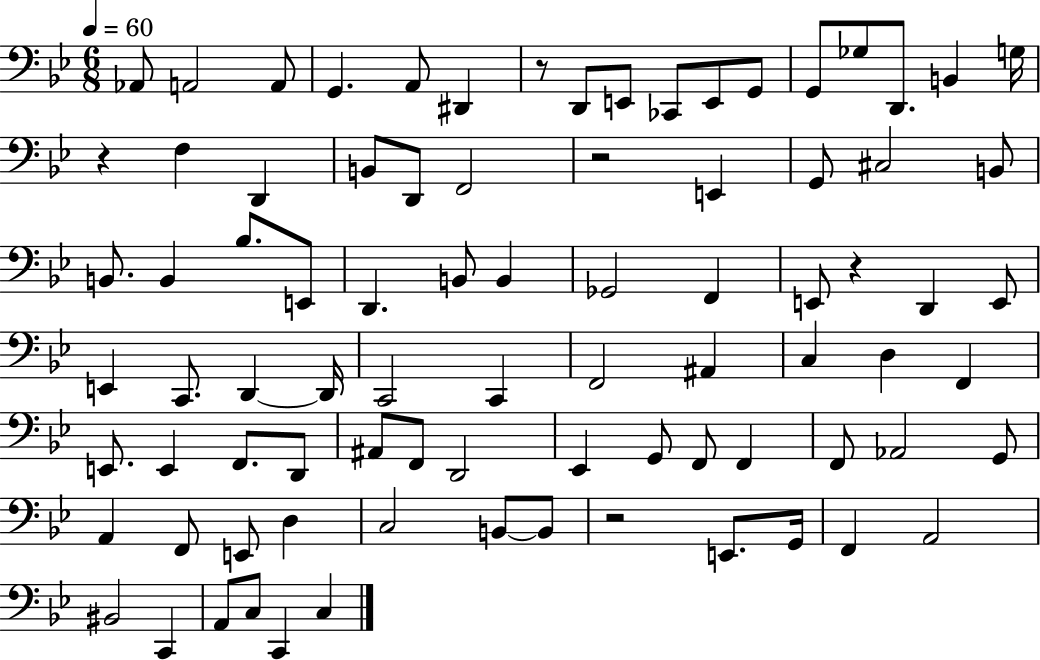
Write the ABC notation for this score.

X:1
T:
M:6/8
L:1/8
Q:1/4=60
K:Bb clef=bass
_A,, =A,,4 =A,, | G,,3 A,, ^D,,2 | z D,, =E,, _C,, =E,, G,, | G,, _G, D,,3/2 =B,,2 =G,/2 |
z2 F,2 D,,2 | =B,, D,, F,,4 | z4 =E,,2 | G,, ^C,4 =B,, |
=B,,3/2 =B,,2 _B,3/2 =E,, | D,,3 =B,, =B,,2 | _G,,4 F,,2 | =E,, z2 D,,2 =E,, |
=E,,2 C,,3/2 D,,2- D,,/2 | C,,4 C,,2 | F,,4 ^A,,2 | C,2 D,2 F,,2 |
=E,,3/2 =E,,2 F,,3/2 D,, | ^A,, F,, D,,4 | E,,2 G,, F,, F,,2 | F,, _A,,4 G,, |
A,,2 F,, =E,, D,2 | C,4 =B,,- =B,, | z4 =E,,3/2 G,,/2 | F,,2 A,,4 |
^B,,4 C,,2 | A,, C, C,,2 C,2 |]